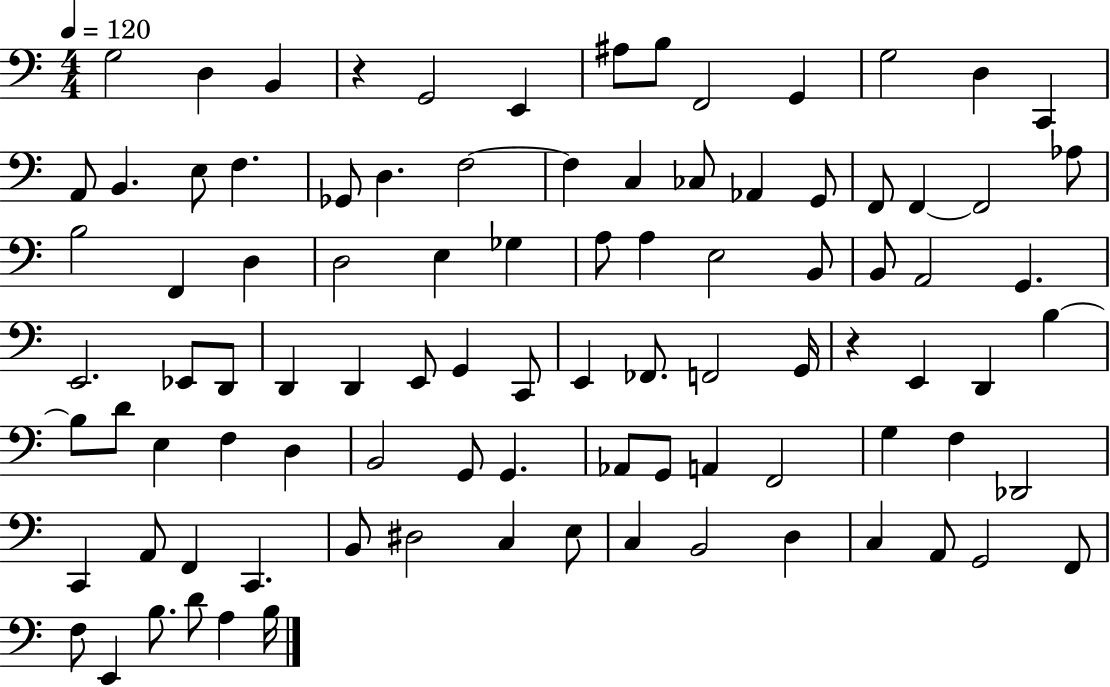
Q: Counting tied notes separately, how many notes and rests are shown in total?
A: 94